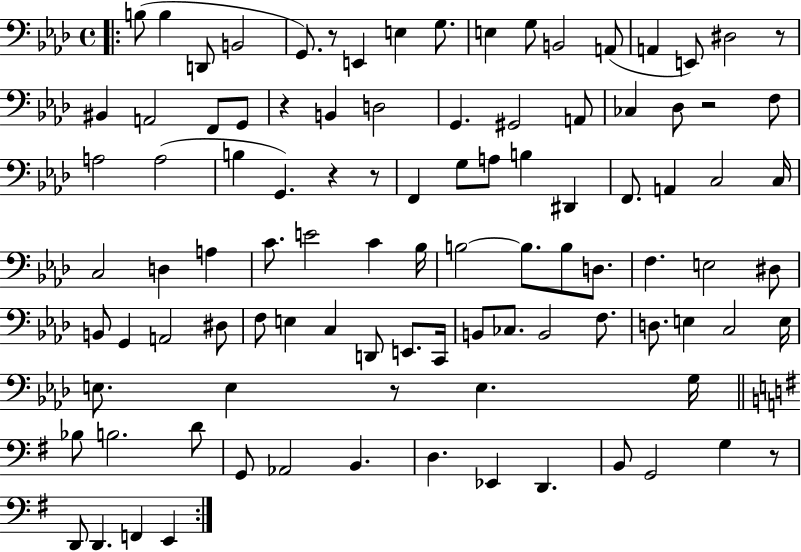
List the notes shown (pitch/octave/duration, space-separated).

B3/e B3/q D2/e B2/h G2/e. R/e E2/q E3/q G3/e. E3/q G3/e B2/h A2/e A2/q E2/e D#3/h R/e B#2/q A2/h F2/e G2/e R/q B2/q D3/h G2/q. G#2/h A2/e Cb3/q Db3/e R/h F3/e A3/h A3/h B3/q G2/q. R/q R/e F2/q G3/e A3/e B3/q D#2/q F2/e. A2/q C3/h C3/s C3/h D3/q A3/q C4/e. E4/h C4/q Bb3/s B3/h B3/e. B3/e D3/e. F3/q. E3/h D#3/e B2/e G2/q A2/h D#3/e F3/e E3/q C3/q D2/e E2/e. C2/s B2/e Cb3/e. B2/h F3/e. D3/e. E3/q C3/h E3/s E3/e. E3/q R/e E3/q. G3/s Bb3/e B3/h. D4/e G2/e Ab2/h B2/q. D3/q. Eb2/q D2/q. B2/e G2/h G3/q R/e D2/e D2/q. F2/q E2/q